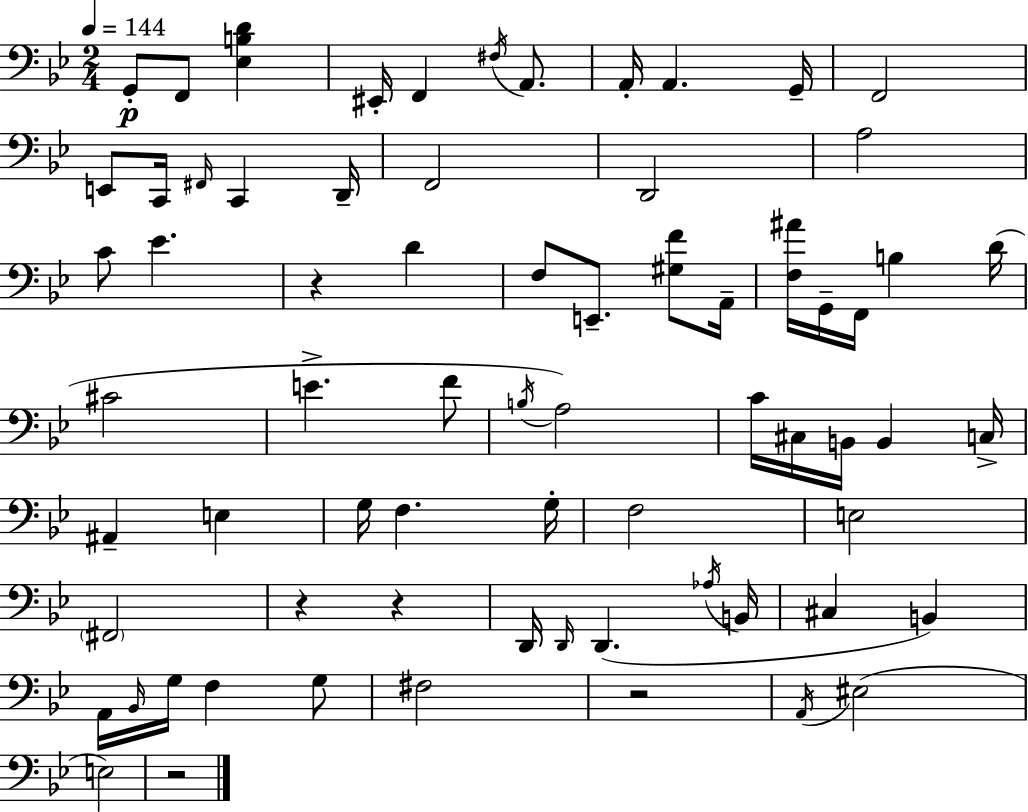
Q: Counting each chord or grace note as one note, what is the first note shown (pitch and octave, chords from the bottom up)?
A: G2